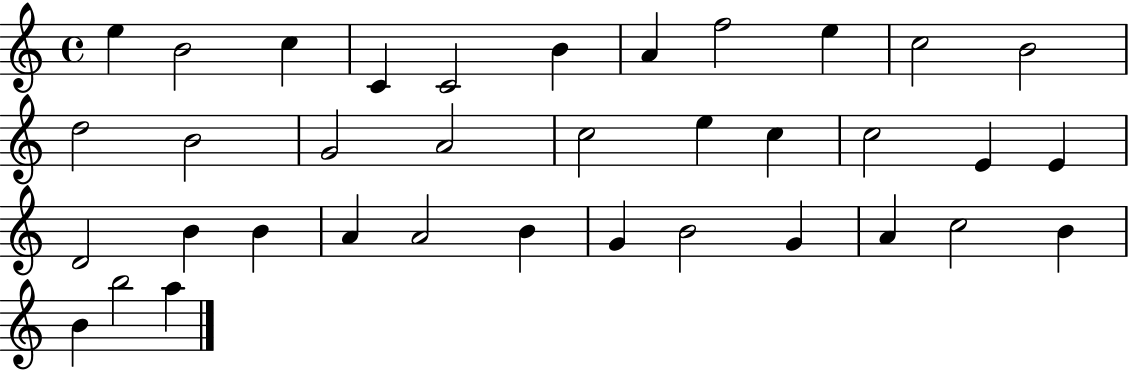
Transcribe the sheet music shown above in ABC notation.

X:1
T:
M:C
L:1/8
K:C
e2 B4 c2 | C2 C4 B2 | A2 f4 e2 | c4 B4 |
d4 B4 | G4 A4 | c4 e2 c2 | c4 E2 E2 |
D4 B2 B2 | A2 A4 B2 | G2 B4 G2 | A2 c4 B2 |
B2 b4 a2 |]